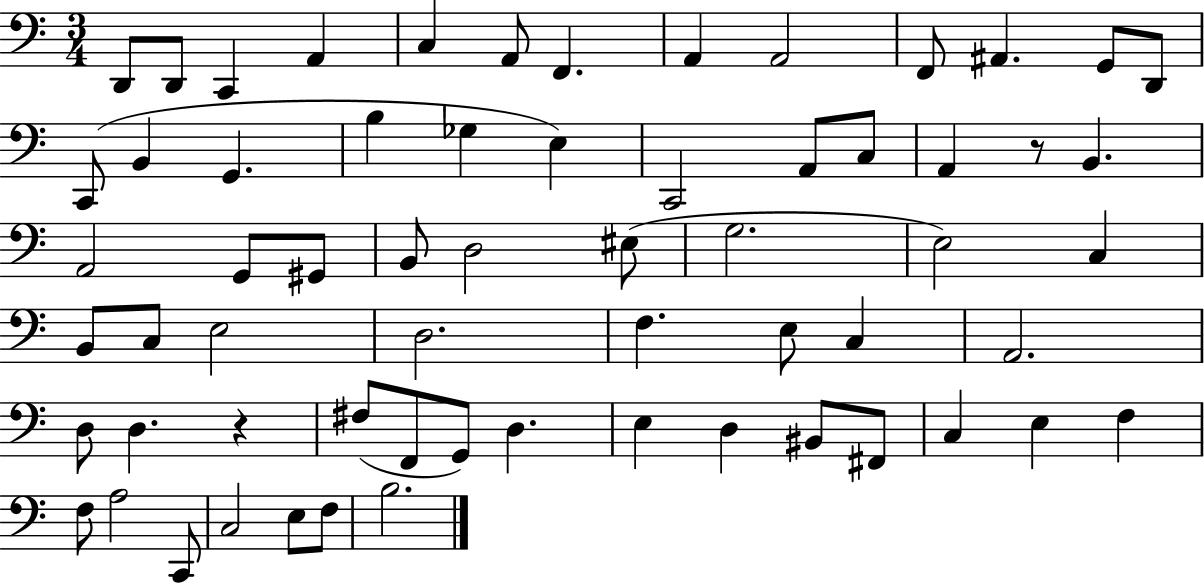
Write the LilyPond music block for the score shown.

{
  \clef bass
  \numericTimeSignature
  \time 3/4
  \key c \major
  d,8 d,8 c,4 a,4 | c4 a,8 f,4. | a,4 a,2 | f,8 ais,4. g,8 d,8 | \break c,8( b,4 g,4. | b4 ges4 e4) | c,2 a,8 c8 | a,4 r8 b,4. | \break a,2 g,8 gis,8 | b,8 d2 eis8( | g2. | e2) c4 | \break b,8 c8 e2 | d2. | f4. e8 c4 | a,2. | \break d8 d4. r4 | fis8( f,8 g,8) d4. | e4 d4 bis,8 fis,8 | c4 e4 f4 | \break f8 a2 c,8 | c2 e8 f8 | b2. | \bar "|."
}